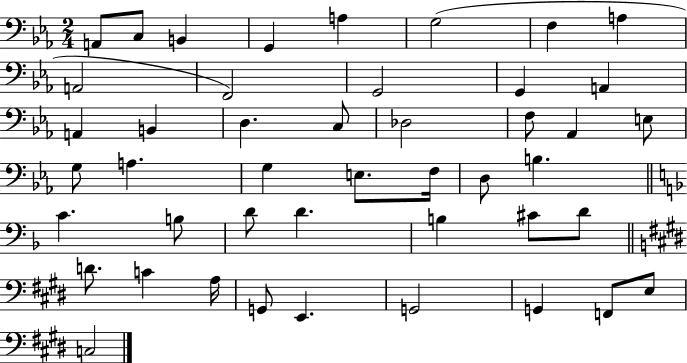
{
  \clef bass
  \numericTimeSignature
  \time 2/4
  \key ees \major
  a,8 c8 b,4 | g,4 a4 | g2( | f4 a4 | \break a,2 | f,2) | g,2 | g,4 a,4 | \break a,4 b,4 | d4. c8 | des2 | f8 aes,4 e8 | \break g8 a4. | g4 e8. f16 | d8 b4. | \bar "||" \break \key f \major c'4. b8 | d'8 d'4. | b4 cis'8 d'8 | \bar "||" \break \key e \major d'8. c'4 a16 | g,8 e,4. | g,2 | g,4 f,8 e8 | \break c2 | \bar "|."
}